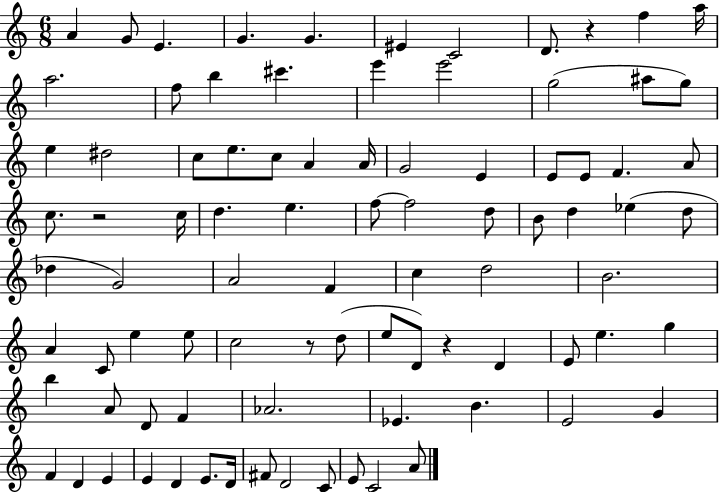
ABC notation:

X:1
T:
M:6/8
L:1/8
K:C
A2 G E3 | G3 G3 | ^E2 C4 | D3/2 z2 f2 a/2 |
a6 | f b2 ^c'3 | e'2 e'4 | (g4 ^a g) |
e2 ^d4 | c e3/2 c A2 A/2 | G4 E2 | E E F3 A |
c3/2 z4 c/2 | d3 e3 | f- f4 d | B d2 (_e2 d |
_d2 G4) | A4 F2 | c2 d4 | B6 |
A2 C e2 e | c4 z (d | e D) z2 D2 | E e3 g2 |
b2 A D F2 | _A6 | _E3 B3 | E4 G2 |
F2 D2 E2 | E2 D2 E3/2 D/2 | ^F D4 C | E C4 A |]